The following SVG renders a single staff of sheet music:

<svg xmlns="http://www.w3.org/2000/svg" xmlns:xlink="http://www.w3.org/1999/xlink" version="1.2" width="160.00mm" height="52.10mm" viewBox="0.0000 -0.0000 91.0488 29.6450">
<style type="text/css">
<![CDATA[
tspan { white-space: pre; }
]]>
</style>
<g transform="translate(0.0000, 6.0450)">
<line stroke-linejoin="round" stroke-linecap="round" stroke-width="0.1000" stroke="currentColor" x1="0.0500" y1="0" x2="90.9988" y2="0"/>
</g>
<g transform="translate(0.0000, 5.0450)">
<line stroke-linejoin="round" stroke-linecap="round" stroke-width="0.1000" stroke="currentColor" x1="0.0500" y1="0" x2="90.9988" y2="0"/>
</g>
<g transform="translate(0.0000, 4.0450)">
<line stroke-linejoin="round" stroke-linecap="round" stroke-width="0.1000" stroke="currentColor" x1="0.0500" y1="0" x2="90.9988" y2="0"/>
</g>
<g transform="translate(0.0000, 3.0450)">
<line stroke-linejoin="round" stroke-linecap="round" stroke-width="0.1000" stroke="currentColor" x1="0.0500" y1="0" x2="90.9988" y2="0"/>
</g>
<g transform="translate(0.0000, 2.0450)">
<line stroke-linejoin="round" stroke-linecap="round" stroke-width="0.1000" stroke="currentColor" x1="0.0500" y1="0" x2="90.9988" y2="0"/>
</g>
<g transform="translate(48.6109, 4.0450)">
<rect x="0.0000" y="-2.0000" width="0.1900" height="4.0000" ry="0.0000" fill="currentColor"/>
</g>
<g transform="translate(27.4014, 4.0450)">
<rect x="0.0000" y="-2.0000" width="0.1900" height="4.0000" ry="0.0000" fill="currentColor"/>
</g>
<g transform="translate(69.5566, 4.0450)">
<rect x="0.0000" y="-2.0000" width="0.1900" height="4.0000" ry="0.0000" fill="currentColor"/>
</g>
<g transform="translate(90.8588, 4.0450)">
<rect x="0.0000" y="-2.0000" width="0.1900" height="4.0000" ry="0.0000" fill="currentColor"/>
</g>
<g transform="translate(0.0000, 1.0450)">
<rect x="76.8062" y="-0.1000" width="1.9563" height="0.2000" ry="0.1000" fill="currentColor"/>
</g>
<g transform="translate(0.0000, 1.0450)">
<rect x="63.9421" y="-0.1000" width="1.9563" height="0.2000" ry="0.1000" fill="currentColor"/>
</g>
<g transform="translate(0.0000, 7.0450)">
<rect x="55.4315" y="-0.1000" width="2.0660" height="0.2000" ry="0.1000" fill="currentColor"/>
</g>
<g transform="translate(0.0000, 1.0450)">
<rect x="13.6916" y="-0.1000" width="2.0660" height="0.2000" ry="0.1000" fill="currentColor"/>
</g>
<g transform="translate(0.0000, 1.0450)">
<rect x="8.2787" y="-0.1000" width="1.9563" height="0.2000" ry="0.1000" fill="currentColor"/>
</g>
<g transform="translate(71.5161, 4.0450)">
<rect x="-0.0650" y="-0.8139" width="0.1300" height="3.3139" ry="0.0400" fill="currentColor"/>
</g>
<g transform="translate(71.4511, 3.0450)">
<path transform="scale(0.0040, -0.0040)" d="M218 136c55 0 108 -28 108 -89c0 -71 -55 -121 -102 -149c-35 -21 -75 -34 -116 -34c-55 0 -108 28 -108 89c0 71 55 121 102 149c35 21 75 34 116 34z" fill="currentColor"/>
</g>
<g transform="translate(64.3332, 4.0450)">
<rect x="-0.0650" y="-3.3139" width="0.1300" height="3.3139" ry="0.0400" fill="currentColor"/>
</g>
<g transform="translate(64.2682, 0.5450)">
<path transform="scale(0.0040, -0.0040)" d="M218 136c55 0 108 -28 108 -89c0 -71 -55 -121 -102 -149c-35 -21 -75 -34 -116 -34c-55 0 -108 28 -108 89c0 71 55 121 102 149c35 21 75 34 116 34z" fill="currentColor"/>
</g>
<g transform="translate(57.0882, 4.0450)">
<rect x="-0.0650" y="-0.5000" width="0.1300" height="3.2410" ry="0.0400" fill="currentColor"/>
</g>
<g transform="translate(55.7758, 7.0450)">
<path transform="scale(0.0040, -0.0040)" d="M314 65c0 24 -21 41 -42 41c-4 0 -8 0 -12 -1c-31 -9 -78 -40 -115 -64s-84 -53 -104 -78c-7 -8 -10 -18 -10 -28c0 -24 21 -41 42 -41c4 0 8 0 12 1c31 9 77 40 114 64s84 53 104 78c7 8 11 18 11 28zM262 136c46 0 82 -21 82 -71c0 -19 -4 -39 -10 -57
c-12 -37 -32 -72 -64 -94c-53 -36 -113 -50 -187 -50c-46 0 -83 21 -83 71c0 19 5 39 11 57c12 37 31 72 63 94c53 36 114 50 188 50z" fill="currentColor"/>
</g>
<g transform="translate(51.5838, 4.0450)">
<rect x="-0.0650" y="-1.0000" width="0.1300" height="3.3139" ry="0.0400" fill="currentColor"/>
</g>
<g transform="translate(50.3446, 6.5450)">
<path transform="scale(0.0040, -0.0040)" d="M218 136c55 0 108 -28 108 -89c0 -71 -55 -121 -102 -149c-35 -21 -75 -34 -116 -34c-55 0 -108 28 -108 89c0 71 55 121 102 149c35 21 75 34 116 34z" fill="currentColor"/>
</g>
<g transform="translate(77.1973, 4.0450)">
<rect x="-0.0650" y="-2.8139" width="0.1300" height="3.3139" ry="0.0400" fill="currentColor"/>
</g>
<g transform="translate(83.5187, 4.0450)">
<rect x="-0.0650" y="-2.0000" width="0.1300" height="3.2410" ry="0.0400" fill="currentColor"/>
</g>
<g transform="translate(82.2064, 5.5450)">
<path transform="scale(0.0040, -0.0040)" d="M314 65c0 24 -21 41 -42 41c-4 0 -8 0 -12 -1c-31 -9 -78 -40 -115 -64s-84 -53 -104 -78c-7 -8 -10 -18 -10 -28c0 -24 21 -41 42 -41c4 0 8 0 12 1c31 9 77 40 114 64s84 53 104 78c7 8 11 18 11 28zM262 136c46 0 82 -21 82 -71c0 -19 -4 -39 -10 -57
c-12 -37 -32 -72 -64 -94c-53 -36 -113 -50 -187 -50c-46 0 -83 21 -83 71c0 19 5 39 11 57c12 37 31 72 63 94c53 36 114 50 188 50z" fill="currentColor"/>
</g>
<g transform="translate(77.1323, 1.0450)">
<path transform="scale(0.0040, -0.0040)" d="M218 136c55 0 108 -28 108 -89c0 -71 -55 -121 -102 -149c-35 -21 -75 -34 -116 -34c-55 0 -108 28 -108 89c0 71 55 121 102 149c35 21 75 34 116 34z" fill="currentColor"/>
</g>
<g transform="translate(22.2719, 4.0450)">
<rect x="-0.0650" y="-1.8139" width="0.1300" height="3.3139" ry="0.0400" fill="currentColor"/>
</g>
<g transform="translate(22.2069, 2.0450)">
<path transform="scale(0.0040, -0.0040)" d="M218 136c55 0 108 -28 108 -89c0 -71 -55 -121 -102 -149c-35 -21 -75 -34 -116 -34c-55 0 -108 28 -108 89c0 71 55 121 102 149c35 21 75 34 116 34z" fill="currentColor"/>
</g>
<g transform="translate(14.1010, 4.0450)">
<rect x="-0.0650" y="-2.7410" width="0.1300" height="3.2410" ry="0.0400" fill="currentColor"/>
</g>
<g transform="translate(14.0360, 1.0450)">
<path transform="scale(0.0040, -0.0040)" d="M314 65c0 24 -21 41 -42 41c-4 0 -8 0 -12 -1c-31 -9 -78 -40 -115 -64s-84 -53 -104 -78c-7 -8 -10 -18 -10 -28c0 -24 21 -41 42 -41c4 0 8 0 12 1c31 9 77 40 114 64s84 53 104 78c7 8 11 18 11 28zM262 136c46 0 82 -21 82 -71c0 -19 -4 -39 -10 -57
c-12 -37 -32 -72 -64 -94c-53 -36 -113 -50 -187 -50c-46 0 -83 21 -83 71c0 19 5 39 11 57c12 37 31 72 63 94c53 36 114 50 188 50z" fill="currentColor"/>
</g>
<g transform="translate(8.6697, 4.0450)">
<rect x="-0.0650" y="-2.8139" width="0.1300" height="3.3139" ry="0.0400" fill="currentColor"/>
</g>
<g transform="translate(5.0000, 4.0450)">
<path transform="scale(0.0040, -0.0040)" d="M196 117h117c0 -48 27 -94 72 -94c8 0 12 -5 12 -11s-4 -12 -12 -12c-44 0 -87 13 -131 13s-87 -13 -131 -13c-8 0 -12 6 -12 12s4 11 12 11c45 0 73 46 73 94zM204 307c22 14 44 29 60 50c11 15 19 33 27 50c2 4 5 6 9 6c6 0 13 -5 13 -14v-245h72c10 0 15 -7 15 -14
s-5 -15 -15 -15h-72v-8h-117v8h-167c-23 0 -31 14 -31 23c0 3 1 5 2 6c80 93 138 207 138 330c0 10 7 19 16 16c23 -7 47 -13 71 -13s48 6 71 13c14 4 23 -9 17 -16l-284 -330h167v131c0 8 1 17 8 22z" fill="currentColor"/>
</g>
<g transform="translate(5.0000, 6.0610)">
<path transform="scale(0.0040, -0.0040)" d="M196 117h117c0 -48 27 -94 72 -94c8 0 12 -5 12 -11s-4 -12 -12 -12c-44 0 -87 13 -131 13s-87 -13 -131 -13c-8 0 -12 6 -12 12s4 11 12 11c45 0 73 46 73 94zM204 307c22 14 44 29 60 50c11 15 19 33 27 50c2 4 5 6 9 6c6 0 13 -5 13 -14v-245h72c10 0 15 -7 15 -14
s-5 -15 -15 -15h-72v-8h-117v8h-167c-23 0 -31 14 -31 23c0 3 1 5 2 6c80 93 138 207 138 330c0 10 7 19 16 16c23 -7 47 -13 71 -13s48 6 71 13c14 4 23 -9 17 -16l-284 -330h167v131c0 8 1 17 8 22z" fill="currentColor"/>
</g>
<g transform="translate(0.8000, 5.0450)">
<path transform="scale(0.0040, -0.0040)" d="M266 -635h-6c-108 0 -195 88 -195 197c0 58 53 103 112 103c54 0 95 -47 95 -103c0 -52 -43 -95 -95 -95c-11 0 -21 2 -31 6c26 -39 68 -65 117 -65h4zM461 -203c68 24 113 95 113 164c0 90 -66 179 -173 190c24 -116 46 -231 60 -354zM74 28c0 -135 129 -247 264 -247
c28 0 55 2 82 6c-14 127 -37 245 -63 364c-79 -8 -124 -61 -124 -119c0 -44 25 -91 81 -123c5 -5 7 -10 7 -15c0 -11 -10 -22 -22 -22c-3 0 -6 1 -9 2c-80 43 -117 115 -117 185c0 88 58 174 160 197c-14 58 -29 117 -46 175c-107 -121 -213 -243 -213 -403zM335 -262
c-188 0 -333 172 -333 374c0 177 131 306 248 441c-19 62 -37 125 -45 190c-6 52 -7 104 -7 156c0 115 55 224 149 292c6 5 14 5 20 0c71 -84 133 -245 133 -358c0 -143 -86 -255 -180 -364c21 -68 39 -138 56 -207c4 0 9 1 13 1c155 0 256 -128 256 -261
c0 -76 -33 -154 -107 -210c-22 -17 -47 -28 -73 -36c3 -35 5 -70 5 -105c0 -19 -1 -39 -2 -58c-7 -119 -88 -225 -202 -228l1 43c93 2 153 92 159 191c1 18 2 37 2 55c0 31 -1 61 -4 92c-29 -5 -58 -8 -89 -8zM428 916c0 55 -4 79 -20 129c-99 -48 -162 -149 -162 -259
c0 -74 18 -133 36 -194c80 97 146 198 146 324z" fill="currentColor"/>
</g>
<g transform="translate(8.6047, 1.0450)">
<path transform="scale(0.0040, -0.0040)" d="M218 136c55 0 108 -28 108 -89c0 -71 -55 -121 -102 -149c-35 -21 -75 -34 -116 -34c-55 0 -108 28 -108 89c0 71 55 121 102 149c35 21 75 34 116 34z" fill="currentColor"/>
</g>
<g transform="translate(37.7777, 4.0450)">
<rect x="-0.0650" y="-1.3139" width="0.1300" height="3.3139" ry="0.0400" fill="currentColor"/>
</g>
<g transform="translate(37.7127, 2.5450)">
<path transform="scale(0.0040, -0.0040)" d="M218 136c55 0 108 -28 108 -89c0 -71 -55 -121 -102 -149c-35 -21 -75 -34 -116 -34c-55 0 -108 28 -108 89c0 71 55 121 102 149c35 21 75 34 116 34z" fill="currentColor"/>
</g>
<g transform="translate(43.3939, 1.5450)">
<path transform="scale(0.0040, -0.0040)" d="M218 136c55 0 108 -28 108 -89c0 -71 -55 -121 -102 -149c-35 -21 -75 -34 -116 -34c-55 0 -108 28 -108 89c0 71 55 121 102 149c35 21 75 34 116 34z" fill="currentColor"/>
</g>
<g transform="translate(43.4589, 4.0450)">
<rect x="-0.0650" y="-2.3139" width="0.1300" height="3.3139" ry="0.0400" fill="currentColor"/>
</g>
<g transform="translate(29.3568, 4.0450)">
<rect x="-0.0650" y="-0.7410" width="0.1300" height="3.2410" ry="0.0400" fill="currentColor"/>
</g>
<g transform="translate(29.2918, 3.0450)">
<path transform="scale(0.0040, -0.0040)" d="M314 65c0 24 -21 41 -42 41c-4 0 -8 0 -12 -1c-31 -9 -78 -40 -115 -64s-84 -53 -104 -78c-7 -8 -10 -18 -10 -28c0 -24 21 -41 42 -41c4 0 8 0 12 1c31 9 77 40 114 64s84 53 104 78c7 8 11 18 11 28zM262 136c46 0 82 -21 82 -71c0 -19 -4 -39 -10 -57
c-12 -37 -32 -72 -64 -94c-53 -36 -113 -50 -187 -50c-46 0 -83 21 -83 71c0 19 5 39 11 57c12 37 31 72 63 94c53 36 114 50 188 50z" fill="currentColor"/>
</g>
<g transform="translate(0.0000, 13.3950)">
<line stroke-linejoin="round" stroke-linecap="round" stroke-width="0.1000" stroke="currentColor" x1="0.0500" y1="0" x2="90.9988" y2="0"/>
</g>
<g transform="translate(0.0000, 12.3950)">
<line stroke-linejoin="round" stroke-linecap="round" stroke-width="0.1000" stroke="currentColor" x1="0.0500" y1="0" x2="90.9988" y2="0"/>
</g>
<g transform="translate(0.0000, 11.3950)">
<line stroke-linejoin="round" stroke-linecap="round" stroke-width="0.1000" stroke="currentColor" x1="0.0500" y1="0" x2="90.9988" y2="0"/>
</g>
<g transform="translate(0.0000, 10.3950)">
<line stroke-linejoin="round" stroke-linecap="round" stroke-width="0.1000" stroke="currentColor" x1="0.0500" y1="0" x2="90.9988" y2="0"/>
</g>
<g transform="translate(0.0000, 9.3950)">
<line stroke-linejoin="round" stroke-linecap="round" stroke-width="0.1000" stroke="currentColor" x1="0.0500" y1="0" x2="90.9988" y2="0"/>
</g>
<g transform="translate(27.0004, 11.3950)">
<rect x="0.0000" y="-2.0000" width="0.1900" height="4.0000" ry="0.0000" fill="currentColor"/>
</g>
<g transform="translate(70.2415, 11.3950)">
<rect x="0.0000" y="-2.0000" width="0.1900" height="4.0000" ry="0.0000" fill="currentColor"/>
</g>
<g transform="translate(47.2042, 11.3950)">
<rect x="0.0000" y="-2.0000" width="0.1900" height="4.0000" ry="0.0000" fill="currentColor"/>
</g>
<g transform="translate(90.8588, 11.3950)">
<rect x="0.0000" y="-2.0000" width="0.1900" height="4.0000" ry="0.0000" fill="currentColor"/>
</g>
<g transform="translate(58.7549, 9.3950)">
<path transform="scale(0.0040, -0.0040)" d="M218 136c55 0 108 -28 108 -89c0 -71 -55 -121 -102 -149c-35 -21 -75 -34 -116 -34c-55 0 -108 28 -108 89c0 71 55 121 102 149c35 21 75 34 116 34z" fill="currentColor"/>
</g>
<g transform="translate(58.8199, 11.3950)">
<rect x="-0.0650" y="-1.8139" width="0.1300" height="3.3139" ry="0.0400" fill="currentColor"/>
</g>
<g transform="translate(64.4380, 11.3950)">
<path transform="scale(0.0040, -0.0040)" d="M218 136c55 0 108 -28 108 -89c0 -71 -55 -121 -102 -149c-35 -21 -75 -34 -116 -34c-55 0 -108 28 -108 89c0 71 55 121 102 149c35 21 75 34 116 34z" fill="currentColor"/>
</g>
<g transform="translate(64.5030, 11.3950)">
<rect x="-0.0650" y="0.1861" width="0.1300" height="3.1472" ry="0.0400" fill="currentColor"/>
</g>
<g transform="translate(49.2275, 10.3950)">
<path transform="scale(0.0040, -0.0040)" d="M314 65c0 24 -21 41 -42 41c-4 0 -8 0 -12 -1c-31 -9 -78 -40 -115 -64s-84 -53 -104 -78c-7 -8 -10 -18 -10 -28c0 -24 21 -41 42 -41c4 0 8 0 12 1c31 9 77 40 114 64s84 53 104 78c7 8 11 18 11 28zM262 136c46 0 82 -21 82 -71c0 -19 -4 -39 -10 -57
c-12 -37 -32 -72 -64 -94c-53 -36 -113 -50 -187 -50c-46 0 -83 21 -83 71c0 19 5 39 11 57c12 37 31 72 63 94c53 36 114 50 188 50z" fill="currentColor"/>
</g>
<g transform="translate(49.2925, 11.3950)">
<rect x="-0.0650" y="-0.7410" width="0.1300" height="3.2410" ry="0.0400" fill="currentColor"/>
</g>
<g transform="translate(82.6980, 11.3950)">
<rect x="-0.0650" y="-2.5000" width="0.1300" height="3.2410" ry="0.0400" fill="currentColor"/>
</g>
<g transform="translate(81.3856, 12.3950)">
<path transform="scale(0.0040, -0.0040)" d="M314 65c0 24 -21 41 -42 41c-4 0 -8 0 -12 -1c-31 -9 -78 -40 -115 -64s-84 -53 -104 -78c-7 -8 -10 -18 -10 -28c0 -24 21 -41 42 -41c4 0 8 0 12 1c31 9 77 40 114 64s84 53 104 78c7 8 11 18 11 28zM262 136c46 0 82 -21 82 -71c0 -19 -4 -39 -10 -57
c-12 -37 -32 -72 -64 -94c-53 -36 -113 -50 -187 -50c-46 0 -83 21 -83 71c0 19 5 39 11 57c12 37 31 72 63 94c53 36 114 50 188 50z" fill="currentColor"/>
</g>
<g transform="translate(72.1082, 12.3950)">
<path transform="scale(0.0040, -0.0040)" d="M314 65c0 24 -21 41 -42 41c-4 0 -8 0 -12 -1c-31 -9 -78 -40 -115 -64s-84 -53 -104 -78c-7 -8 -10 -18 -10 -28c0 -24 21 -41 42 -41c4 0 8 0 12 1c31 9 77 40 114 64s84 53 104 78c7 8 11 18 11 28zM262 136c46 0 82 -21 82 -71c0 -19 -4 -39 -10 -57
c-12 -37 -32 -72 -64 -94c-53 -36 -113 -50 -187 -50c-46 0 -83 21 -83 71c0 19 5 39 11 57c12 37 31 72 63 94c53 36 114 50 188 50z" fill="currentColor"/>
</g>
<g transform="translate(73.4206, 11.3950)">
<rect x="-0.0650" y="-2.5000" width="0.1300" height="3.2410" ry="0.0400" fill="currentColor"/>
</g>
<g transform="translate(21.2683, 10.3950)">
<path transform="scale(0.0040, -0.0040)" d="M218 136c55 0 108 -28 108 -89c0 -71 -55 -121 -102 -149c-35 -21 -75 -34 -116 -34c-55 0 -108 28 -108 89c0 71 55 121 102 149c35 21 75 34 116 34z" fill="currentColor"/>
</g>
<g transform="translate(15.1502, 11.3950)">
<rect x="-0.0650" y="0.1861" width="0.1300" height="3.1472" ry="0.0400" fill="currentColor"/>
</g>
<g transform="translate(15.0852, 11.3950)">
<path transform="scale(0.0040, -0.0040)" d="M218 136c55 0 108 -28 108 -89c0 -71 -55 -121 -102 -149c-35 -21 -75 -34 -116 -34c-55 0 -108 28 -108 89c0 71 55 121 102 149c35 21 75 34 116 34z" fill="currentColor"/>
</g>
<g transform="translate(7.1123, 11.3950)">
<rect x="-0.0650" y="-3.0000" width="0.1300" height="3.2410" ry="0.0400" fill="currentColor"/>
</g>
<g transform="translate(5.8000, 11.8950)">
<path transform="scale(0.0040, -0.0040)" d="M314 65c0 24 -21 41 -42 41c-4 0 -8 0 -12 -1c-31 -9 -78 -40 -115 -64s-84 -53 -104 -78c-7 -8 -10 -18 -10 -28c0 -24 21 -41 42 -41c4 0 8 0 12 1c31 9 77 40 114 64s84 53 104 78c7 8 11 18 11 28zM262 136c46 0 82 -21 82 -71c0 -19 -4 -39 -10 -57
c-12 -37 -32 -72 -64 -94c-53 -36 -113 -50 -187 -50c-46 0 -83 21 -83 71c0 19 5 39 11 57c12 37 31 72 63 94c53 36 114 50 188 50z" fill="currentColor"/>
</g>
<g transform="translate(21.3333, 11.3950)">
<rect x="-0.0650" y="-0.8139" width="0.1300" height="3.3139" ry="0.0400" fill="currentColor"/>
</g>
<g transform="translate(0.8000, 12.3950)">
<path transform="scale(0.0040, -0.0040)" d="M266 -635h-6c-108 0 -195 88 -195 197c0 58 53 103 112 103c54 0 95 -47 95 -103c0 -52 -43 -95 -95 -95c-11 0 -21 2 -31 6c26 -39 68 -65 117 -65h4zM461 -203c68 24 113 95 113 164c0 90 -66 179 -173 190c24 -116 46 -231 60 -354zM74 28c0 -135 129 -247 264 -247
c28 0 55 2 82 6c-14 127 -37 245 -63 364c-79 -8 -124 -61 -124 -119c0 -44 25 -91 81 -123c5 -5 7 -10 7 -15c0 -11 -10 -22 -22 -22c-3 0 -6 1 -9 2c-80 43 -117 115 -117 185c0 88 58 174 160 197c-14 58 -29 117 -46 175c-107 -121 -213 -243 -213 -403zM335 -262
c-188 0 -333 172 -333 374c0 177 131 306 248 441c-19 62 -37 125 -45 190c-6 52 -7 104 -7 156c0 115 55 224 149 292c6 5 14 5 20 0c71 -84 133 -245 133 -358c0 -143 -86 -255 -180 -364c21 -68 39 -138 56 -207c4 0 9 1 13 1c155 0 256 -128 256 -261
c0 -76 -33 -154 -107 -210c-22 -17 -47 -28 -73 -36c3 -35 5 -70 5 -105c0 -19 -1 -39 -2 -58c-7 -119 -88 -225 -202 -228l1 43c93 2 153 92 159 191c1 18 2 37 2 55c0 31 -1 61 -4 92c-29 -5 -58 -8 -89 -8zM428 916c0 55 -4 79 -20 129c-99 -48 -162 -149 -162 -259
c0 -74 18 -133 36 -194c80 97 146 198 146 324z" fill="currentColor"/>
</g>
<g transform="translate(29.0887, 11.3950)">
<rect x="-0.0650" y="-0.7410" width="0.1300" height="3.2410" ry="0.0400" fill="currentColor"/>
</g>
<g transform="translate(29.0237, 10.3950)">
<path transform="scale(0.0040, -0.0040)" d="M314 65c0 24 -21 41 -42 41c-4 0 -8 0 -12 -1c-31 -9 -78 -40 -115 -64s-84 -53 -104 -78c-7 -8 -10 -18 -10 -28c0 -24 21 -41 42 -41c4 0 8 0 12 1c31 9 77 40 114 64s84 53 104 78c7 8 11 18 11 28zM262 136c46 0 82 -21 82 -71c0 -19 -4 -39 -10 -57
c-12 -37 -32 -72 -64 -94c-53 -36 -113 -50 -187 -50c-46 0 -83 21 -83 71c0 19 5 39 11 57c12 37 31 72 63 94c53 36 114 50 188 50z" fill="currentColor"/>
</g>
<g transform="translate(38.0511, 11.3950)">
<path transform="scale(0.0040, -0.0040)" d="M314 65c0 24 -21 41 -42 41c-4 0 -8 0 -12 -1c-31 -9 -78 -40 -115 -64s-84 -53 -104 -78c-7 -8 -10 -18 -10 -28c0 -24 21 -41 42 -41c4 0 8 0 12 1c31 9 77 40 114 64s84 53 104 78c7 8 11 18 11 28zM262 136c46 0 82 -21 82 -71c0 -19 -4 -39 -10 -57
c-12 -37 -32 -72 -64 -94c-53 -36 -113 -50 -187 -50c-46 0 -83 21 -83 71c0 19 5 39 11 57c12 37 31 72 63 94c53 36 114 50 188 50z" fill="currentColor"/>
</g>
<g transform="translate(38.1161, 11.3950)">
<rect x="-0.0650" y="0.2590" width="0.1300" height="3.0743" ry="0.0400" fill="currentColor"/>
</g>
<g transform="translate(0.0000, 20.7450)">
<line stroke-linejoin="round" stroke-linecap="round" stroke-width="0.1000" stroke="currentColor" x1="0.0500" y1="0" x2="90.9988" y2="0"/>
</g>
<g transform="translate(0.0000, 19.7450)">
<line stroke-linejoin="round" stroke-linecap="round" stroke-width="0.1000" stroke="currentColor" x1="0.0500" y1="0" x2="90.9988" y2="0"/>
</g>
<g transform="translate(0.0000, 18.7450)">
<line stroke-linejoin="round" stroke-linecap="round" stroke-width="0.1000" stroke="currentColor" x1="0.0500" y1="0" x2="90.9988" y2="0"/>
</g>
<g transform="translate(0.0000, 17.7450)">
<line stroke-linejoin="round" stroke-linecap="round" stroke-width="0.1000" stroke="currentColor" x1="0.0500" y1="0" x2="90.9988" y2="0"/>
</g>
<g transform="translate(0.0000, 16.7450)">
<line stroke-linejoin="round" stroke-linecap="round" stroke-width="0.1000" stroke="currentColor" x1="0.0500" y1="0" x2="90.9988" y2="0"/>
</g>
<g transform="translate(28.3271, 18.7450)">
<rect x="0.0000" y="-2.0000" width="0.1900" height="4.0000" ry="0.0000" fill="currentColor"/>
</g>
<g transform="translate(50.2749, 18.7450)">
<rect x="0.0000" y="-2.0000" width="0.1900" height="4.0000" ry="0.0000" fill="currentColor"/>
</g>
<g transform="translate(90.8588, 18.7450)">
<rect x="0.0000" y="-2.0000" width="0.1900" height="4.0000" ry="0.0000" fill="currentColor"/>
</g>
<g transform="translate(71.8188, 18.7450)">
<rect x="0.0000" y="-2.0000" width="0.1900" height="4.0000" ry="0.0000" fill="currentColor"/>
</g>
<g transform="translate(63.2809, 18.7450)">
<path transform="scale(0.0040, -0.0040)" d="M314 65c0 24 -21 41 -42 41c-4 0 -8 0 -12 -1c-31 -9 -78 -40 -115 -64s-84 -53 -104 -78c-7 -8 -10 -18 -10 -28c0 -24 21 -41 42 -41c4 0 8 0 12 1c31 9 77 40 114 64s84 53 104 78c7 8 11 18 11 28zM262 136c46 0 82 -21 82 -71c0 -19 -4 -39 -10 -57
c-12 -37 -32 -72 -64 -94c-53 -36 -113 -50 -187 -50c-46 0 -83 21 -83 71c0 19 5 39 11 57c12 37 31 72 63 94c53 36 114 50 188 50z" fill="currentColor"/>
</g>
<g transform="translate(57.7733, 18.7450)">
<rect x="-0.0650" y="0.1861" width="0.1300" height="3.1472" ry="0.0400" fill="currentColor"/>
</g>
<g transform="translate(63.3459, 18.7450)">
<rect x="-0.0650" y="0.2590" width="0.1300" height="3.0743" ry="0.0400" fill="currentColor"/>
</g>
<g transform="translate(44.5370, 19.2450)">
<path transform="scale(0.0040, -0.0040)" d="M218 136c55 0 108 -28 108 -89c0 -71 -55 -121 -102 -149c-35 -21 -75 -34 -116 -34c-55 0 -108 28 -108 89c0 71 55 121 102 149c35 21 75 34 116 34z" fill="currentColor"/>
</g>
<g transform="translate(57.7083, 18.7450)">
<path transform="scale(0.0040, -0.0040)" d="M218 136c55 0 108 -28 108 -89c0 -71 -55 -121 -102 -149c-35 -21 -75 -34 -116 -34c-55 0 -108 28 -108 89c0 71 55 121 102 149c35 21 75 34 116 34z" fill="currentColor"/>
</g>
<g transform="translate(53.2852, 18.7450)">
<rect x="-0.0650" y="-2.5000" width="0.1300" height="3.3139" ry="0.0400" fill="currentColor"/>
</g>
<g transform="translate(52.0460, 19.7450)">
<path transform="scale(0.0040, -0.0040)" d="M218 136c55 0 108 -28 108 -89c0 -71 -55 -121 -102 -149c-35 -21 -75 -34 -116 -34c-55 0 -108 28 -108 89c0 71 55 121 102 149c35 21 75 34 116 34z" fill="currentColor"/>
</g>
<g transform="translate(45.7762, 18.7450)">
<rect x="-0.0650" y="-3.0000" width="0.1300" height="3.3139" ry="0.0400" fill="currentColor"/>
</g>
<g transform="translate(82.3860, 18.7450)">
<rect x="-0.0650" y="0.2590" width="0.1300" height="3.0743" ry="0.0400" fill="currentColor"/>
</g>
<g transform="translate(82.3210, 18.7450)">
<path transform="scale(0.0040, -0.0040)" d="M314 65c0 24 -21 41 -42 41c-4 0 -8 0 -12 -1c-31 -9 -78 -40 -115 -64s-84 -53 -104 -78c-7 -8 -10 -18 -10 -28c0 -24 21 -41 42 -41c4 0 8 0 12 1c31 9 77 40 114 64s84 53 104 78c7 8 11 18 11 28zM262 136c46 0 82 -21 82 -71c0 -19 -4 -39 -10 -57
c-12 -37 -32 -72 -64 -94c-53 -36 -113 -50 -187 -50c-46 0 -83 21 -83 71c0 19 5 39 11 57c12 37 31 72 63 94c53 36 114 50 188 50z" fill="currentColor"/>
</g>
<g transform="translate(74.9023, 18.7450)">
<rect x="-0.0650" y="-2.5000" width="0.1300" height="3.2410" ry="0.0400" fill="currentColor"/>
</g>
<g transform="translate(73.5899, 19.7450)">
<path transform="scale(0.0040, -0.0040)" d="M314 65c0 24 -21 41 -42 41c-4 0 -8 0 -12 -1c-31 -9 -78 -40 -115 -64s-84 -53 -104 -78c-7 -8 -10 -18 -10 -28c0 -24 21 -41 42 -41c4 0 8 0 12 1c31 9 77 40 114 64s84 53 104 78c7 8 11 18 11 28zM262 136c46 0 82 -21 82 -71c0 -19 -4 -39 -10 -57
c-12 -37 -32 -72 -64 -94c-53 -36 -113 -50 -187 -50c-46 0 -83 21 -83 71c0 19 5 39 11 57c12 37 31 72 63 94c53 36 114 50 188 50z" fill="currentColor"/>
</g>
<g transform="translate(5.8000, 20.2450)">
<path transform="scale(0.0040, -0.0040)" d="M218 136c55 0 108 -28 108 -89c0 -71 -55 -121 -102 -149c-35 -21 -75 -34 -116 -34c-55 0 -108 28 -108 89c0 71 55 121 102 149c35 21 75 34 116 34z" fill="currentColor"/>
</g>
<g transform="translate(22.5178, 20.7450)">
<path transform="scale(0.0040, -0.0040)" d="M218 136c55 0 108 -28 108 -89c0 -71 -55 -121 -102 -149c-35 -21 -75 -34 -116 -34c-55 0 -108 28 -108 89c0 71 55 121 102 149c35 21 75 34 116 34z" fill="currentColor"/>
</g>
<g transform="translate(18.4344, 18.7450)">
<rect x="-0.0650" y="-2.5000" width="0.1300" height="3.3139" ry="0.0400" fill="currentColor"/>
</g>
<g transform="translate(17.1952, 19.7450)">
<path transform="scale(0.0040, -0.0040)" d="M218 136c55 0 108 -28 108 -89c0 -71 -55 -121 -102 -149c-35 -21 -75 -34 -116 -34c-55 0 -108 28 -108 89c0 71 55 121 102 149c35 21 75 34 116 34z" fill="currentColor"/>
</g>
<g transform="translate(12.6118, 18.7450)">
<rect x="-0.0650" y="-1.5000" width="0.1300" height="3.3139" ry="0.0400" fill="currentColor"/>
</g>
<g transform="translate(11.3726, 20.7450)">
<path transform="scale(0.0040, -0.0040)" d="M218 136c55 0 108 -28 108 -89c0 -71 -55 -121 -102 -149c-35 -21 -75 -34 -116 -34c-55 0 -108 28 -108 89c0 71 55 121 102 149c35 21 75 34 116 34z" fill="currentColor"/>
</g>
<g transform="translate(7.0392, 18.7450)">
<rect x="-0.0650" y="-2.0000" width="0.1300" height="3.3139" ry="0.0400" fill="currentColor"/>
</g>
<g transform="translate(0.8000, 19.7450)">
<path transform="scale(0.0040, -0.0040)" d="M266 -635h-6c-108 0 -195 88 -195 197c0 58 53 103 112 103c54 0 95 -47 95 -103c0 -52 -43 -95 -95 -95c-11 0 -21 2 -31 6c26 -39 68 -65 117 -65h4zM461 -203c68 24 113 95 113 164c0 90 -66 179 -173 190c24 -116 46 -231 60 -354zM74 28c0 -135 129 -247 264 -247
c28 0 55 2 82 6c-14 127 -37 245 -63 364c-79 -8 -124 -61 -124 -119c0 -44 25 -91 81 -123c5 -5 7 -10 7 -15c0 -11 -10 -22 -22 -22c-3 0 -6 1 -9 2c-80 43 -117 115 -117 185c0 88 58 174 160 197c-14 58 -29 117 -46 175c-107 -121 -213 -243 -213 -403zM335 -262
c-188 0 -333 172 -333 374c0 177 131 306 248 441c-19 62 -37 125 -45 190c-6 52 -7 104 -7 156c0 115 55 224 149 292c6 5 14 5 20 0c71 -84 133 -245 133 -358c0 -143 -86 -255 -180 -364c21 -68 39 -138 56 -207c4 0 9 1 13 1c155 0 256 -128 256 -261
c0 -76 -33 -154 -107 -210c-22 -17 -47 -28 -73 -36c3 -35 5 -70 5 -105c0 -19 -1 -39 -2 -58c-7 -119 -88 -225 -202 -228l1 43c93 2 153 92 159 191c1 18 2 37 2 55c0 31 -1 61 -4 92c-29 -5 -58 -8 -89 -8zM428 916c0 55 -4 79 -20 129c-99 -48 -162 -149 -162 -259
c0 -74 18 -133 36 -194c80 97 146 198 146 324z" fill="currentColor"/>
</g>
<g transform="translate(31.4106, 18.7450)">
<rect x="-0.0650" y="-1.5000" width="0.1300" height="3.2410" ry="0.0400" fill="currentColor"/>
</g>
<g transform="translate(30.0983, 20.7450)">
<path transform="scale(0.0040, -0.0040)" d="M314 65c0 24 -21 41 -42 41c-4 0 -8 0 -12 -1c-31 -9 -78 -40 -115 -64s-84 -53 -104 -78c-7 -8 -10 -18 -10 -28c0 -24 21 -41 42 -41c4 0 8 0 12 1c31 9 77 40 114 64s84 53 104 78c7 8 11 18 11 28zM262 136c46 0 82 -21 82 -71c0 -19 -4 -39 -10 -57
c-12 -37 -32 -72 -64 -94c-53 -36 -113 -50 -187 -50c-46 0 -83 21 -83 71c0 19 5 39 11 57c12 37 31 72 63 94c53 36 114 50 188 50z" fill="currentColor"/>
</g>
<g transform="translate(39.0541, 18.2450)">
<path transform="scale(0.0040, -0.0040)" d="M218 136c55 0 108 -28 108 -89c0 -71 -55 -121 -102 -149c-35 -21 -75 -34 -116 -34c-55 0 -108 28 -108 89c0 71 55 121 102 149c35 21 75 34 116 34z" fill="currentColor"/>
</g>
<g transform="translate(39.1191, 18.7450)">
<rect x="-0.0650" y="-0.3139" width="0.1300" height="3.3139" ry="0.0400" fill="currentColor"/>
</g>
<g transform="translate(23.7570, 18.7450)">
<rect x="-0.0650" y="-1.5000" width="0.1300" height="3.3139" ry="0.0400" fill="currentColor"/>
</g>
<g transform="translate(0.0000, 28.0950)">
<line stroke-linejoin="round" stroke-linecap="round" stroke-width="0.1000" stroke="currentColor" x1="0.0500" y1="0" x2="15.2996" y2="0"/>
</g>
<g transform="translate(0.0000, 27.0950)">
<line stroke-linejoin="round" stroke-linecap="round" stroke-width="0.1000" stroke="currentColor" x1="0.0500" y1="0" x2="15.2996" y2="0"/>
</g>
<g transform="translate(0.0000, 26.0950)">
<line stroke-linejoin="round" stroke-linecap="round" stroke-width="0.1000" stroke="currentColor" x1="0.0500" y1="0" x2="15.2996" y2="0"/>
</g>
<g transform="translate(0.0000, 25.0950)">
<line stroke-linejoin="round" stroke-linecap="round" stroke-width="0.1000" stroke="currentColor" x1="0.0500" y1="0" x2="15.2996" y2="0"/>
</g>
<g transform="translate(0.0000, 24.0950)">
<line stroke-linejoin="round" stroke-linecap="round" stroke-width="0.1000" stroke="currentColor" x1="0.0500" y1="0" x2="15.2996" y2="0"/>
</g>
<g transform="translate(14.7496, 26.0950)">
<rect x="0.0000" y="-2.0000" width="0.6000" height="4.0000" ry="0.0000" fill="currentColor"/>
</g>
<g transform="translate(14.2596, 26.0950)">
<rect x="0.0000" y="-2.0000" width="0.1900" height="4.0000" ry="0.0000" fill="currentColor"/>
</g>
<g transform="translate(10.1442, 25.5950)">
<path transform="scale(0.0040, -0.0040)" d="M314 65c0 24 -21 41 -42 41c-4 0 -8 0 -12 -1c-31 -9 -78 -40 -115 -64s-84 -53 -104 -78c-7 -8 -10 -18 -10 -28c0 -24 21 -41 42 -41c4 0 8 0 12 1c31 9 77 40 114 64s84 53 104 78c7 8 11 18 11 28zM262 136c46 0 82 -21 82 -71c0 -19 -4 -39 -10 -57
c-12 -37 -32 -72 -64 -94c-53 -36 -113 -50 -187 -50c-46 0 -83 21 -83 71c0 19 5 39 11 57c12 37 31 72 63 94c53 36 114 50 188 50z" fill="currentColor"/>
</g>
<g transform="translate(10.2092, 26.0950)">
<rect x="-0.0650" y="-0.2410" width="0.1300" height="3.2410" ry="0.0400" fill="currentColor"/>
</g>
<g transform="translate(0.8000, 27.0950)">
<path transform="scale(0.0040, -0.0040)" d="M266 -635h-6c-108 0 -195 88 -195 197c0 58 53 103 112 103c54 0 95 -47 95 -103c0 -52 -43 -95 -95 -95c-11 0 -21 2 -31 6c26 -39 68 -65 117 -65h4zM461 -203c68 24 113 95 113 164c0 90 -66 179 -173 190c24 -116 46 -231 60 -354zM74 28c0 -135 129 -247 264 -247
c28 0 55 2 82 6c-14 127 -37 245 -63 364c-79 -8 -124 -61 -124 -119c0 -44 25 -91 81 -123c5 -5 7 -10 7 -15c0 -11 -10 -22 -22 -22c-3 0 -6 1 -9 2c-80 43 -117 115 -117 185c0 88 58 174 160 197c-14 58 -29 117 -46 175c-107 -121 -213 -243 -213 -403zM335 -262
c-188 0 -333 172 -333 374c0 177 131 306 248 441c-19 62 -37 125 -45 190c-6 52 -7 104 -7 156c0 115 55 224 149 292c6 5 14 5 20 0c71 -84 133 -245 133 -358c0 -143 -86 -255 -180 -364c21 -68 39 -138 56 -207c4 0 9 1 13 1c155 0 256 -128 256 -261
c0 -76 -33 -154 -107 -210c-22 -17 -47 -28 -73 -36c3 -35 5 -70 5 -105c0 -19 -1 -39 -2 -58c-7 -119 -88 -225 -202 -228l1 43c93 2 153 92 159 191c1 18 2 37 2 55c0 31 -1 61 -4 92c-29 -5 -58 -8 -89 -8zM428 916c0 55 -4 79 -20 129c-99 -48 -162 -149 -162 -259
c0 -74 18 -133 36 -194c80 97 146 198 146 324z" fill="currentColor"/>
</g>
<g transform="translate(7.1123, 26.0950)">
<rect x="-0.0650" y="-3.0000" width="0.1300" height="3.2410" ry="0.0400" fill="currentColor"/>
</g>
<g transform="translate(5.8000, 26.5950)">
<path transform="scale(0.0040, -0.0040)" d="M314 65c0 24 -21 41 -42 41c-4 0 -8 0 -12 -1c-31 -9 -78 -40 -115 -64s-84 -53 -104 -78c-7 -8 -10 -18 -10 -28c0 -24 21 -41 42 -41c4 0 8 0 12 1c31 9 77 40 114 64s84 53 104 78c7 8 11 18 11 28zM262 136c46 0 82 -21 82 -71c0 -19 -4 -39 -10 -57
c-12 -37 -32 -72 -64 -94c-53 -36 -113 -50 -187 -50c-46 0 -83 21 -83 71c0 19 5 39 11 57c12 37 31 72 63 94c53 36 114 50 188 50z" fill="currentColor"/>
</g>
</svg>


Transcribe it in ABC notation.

X:1
T:
M:4/4
L:1/8
K:C
a2 a4 f2 | d4 e2 g2 | D2 C4 b2 | d2 a2 F4 |
A4 B2 d2 | d4 B4 | d4 f2 B2 | G4 G4 |
F2 E2 G2 E2 | E4 c2 A2 | G2 B2 B4 | G4 B4 |
A4 c4 |]